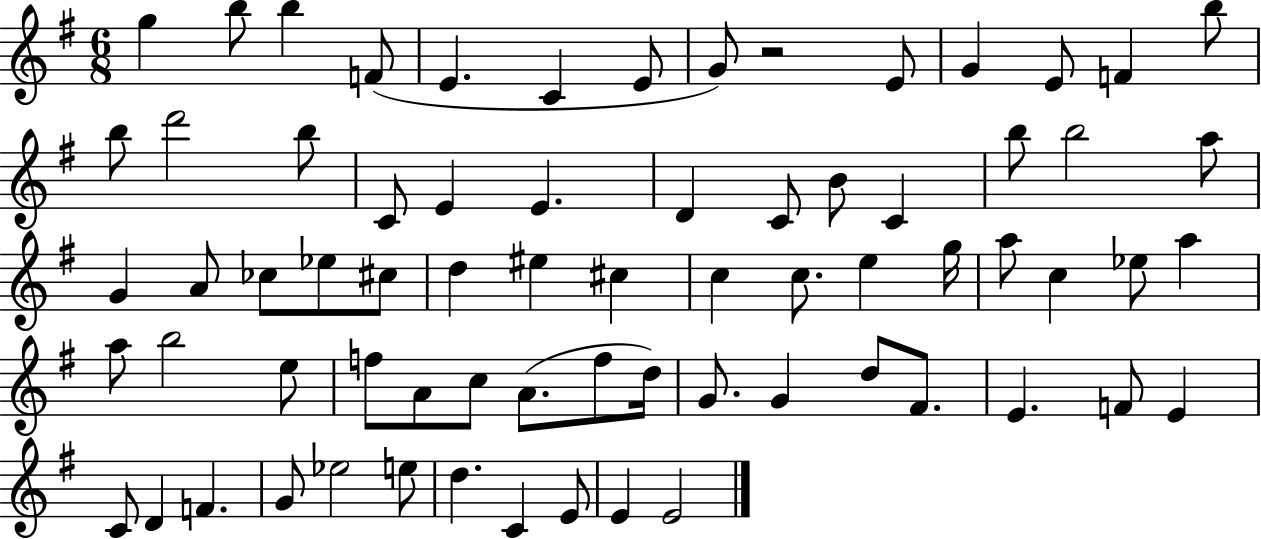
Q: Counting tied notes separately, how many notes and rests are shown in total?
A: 70